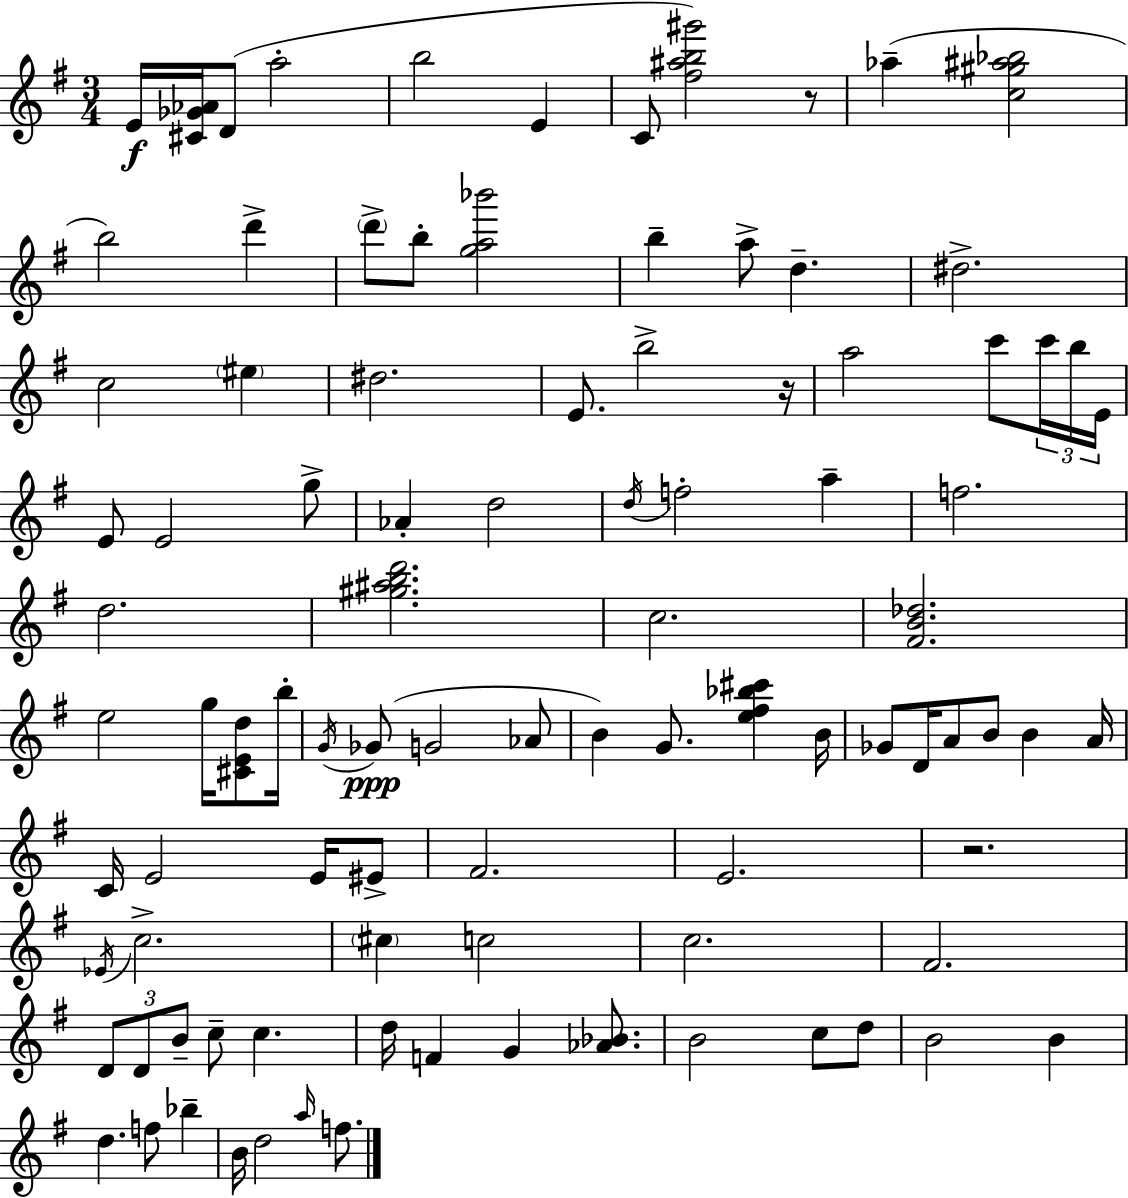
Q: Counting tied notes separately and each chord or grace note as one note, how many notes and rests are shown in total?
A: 96